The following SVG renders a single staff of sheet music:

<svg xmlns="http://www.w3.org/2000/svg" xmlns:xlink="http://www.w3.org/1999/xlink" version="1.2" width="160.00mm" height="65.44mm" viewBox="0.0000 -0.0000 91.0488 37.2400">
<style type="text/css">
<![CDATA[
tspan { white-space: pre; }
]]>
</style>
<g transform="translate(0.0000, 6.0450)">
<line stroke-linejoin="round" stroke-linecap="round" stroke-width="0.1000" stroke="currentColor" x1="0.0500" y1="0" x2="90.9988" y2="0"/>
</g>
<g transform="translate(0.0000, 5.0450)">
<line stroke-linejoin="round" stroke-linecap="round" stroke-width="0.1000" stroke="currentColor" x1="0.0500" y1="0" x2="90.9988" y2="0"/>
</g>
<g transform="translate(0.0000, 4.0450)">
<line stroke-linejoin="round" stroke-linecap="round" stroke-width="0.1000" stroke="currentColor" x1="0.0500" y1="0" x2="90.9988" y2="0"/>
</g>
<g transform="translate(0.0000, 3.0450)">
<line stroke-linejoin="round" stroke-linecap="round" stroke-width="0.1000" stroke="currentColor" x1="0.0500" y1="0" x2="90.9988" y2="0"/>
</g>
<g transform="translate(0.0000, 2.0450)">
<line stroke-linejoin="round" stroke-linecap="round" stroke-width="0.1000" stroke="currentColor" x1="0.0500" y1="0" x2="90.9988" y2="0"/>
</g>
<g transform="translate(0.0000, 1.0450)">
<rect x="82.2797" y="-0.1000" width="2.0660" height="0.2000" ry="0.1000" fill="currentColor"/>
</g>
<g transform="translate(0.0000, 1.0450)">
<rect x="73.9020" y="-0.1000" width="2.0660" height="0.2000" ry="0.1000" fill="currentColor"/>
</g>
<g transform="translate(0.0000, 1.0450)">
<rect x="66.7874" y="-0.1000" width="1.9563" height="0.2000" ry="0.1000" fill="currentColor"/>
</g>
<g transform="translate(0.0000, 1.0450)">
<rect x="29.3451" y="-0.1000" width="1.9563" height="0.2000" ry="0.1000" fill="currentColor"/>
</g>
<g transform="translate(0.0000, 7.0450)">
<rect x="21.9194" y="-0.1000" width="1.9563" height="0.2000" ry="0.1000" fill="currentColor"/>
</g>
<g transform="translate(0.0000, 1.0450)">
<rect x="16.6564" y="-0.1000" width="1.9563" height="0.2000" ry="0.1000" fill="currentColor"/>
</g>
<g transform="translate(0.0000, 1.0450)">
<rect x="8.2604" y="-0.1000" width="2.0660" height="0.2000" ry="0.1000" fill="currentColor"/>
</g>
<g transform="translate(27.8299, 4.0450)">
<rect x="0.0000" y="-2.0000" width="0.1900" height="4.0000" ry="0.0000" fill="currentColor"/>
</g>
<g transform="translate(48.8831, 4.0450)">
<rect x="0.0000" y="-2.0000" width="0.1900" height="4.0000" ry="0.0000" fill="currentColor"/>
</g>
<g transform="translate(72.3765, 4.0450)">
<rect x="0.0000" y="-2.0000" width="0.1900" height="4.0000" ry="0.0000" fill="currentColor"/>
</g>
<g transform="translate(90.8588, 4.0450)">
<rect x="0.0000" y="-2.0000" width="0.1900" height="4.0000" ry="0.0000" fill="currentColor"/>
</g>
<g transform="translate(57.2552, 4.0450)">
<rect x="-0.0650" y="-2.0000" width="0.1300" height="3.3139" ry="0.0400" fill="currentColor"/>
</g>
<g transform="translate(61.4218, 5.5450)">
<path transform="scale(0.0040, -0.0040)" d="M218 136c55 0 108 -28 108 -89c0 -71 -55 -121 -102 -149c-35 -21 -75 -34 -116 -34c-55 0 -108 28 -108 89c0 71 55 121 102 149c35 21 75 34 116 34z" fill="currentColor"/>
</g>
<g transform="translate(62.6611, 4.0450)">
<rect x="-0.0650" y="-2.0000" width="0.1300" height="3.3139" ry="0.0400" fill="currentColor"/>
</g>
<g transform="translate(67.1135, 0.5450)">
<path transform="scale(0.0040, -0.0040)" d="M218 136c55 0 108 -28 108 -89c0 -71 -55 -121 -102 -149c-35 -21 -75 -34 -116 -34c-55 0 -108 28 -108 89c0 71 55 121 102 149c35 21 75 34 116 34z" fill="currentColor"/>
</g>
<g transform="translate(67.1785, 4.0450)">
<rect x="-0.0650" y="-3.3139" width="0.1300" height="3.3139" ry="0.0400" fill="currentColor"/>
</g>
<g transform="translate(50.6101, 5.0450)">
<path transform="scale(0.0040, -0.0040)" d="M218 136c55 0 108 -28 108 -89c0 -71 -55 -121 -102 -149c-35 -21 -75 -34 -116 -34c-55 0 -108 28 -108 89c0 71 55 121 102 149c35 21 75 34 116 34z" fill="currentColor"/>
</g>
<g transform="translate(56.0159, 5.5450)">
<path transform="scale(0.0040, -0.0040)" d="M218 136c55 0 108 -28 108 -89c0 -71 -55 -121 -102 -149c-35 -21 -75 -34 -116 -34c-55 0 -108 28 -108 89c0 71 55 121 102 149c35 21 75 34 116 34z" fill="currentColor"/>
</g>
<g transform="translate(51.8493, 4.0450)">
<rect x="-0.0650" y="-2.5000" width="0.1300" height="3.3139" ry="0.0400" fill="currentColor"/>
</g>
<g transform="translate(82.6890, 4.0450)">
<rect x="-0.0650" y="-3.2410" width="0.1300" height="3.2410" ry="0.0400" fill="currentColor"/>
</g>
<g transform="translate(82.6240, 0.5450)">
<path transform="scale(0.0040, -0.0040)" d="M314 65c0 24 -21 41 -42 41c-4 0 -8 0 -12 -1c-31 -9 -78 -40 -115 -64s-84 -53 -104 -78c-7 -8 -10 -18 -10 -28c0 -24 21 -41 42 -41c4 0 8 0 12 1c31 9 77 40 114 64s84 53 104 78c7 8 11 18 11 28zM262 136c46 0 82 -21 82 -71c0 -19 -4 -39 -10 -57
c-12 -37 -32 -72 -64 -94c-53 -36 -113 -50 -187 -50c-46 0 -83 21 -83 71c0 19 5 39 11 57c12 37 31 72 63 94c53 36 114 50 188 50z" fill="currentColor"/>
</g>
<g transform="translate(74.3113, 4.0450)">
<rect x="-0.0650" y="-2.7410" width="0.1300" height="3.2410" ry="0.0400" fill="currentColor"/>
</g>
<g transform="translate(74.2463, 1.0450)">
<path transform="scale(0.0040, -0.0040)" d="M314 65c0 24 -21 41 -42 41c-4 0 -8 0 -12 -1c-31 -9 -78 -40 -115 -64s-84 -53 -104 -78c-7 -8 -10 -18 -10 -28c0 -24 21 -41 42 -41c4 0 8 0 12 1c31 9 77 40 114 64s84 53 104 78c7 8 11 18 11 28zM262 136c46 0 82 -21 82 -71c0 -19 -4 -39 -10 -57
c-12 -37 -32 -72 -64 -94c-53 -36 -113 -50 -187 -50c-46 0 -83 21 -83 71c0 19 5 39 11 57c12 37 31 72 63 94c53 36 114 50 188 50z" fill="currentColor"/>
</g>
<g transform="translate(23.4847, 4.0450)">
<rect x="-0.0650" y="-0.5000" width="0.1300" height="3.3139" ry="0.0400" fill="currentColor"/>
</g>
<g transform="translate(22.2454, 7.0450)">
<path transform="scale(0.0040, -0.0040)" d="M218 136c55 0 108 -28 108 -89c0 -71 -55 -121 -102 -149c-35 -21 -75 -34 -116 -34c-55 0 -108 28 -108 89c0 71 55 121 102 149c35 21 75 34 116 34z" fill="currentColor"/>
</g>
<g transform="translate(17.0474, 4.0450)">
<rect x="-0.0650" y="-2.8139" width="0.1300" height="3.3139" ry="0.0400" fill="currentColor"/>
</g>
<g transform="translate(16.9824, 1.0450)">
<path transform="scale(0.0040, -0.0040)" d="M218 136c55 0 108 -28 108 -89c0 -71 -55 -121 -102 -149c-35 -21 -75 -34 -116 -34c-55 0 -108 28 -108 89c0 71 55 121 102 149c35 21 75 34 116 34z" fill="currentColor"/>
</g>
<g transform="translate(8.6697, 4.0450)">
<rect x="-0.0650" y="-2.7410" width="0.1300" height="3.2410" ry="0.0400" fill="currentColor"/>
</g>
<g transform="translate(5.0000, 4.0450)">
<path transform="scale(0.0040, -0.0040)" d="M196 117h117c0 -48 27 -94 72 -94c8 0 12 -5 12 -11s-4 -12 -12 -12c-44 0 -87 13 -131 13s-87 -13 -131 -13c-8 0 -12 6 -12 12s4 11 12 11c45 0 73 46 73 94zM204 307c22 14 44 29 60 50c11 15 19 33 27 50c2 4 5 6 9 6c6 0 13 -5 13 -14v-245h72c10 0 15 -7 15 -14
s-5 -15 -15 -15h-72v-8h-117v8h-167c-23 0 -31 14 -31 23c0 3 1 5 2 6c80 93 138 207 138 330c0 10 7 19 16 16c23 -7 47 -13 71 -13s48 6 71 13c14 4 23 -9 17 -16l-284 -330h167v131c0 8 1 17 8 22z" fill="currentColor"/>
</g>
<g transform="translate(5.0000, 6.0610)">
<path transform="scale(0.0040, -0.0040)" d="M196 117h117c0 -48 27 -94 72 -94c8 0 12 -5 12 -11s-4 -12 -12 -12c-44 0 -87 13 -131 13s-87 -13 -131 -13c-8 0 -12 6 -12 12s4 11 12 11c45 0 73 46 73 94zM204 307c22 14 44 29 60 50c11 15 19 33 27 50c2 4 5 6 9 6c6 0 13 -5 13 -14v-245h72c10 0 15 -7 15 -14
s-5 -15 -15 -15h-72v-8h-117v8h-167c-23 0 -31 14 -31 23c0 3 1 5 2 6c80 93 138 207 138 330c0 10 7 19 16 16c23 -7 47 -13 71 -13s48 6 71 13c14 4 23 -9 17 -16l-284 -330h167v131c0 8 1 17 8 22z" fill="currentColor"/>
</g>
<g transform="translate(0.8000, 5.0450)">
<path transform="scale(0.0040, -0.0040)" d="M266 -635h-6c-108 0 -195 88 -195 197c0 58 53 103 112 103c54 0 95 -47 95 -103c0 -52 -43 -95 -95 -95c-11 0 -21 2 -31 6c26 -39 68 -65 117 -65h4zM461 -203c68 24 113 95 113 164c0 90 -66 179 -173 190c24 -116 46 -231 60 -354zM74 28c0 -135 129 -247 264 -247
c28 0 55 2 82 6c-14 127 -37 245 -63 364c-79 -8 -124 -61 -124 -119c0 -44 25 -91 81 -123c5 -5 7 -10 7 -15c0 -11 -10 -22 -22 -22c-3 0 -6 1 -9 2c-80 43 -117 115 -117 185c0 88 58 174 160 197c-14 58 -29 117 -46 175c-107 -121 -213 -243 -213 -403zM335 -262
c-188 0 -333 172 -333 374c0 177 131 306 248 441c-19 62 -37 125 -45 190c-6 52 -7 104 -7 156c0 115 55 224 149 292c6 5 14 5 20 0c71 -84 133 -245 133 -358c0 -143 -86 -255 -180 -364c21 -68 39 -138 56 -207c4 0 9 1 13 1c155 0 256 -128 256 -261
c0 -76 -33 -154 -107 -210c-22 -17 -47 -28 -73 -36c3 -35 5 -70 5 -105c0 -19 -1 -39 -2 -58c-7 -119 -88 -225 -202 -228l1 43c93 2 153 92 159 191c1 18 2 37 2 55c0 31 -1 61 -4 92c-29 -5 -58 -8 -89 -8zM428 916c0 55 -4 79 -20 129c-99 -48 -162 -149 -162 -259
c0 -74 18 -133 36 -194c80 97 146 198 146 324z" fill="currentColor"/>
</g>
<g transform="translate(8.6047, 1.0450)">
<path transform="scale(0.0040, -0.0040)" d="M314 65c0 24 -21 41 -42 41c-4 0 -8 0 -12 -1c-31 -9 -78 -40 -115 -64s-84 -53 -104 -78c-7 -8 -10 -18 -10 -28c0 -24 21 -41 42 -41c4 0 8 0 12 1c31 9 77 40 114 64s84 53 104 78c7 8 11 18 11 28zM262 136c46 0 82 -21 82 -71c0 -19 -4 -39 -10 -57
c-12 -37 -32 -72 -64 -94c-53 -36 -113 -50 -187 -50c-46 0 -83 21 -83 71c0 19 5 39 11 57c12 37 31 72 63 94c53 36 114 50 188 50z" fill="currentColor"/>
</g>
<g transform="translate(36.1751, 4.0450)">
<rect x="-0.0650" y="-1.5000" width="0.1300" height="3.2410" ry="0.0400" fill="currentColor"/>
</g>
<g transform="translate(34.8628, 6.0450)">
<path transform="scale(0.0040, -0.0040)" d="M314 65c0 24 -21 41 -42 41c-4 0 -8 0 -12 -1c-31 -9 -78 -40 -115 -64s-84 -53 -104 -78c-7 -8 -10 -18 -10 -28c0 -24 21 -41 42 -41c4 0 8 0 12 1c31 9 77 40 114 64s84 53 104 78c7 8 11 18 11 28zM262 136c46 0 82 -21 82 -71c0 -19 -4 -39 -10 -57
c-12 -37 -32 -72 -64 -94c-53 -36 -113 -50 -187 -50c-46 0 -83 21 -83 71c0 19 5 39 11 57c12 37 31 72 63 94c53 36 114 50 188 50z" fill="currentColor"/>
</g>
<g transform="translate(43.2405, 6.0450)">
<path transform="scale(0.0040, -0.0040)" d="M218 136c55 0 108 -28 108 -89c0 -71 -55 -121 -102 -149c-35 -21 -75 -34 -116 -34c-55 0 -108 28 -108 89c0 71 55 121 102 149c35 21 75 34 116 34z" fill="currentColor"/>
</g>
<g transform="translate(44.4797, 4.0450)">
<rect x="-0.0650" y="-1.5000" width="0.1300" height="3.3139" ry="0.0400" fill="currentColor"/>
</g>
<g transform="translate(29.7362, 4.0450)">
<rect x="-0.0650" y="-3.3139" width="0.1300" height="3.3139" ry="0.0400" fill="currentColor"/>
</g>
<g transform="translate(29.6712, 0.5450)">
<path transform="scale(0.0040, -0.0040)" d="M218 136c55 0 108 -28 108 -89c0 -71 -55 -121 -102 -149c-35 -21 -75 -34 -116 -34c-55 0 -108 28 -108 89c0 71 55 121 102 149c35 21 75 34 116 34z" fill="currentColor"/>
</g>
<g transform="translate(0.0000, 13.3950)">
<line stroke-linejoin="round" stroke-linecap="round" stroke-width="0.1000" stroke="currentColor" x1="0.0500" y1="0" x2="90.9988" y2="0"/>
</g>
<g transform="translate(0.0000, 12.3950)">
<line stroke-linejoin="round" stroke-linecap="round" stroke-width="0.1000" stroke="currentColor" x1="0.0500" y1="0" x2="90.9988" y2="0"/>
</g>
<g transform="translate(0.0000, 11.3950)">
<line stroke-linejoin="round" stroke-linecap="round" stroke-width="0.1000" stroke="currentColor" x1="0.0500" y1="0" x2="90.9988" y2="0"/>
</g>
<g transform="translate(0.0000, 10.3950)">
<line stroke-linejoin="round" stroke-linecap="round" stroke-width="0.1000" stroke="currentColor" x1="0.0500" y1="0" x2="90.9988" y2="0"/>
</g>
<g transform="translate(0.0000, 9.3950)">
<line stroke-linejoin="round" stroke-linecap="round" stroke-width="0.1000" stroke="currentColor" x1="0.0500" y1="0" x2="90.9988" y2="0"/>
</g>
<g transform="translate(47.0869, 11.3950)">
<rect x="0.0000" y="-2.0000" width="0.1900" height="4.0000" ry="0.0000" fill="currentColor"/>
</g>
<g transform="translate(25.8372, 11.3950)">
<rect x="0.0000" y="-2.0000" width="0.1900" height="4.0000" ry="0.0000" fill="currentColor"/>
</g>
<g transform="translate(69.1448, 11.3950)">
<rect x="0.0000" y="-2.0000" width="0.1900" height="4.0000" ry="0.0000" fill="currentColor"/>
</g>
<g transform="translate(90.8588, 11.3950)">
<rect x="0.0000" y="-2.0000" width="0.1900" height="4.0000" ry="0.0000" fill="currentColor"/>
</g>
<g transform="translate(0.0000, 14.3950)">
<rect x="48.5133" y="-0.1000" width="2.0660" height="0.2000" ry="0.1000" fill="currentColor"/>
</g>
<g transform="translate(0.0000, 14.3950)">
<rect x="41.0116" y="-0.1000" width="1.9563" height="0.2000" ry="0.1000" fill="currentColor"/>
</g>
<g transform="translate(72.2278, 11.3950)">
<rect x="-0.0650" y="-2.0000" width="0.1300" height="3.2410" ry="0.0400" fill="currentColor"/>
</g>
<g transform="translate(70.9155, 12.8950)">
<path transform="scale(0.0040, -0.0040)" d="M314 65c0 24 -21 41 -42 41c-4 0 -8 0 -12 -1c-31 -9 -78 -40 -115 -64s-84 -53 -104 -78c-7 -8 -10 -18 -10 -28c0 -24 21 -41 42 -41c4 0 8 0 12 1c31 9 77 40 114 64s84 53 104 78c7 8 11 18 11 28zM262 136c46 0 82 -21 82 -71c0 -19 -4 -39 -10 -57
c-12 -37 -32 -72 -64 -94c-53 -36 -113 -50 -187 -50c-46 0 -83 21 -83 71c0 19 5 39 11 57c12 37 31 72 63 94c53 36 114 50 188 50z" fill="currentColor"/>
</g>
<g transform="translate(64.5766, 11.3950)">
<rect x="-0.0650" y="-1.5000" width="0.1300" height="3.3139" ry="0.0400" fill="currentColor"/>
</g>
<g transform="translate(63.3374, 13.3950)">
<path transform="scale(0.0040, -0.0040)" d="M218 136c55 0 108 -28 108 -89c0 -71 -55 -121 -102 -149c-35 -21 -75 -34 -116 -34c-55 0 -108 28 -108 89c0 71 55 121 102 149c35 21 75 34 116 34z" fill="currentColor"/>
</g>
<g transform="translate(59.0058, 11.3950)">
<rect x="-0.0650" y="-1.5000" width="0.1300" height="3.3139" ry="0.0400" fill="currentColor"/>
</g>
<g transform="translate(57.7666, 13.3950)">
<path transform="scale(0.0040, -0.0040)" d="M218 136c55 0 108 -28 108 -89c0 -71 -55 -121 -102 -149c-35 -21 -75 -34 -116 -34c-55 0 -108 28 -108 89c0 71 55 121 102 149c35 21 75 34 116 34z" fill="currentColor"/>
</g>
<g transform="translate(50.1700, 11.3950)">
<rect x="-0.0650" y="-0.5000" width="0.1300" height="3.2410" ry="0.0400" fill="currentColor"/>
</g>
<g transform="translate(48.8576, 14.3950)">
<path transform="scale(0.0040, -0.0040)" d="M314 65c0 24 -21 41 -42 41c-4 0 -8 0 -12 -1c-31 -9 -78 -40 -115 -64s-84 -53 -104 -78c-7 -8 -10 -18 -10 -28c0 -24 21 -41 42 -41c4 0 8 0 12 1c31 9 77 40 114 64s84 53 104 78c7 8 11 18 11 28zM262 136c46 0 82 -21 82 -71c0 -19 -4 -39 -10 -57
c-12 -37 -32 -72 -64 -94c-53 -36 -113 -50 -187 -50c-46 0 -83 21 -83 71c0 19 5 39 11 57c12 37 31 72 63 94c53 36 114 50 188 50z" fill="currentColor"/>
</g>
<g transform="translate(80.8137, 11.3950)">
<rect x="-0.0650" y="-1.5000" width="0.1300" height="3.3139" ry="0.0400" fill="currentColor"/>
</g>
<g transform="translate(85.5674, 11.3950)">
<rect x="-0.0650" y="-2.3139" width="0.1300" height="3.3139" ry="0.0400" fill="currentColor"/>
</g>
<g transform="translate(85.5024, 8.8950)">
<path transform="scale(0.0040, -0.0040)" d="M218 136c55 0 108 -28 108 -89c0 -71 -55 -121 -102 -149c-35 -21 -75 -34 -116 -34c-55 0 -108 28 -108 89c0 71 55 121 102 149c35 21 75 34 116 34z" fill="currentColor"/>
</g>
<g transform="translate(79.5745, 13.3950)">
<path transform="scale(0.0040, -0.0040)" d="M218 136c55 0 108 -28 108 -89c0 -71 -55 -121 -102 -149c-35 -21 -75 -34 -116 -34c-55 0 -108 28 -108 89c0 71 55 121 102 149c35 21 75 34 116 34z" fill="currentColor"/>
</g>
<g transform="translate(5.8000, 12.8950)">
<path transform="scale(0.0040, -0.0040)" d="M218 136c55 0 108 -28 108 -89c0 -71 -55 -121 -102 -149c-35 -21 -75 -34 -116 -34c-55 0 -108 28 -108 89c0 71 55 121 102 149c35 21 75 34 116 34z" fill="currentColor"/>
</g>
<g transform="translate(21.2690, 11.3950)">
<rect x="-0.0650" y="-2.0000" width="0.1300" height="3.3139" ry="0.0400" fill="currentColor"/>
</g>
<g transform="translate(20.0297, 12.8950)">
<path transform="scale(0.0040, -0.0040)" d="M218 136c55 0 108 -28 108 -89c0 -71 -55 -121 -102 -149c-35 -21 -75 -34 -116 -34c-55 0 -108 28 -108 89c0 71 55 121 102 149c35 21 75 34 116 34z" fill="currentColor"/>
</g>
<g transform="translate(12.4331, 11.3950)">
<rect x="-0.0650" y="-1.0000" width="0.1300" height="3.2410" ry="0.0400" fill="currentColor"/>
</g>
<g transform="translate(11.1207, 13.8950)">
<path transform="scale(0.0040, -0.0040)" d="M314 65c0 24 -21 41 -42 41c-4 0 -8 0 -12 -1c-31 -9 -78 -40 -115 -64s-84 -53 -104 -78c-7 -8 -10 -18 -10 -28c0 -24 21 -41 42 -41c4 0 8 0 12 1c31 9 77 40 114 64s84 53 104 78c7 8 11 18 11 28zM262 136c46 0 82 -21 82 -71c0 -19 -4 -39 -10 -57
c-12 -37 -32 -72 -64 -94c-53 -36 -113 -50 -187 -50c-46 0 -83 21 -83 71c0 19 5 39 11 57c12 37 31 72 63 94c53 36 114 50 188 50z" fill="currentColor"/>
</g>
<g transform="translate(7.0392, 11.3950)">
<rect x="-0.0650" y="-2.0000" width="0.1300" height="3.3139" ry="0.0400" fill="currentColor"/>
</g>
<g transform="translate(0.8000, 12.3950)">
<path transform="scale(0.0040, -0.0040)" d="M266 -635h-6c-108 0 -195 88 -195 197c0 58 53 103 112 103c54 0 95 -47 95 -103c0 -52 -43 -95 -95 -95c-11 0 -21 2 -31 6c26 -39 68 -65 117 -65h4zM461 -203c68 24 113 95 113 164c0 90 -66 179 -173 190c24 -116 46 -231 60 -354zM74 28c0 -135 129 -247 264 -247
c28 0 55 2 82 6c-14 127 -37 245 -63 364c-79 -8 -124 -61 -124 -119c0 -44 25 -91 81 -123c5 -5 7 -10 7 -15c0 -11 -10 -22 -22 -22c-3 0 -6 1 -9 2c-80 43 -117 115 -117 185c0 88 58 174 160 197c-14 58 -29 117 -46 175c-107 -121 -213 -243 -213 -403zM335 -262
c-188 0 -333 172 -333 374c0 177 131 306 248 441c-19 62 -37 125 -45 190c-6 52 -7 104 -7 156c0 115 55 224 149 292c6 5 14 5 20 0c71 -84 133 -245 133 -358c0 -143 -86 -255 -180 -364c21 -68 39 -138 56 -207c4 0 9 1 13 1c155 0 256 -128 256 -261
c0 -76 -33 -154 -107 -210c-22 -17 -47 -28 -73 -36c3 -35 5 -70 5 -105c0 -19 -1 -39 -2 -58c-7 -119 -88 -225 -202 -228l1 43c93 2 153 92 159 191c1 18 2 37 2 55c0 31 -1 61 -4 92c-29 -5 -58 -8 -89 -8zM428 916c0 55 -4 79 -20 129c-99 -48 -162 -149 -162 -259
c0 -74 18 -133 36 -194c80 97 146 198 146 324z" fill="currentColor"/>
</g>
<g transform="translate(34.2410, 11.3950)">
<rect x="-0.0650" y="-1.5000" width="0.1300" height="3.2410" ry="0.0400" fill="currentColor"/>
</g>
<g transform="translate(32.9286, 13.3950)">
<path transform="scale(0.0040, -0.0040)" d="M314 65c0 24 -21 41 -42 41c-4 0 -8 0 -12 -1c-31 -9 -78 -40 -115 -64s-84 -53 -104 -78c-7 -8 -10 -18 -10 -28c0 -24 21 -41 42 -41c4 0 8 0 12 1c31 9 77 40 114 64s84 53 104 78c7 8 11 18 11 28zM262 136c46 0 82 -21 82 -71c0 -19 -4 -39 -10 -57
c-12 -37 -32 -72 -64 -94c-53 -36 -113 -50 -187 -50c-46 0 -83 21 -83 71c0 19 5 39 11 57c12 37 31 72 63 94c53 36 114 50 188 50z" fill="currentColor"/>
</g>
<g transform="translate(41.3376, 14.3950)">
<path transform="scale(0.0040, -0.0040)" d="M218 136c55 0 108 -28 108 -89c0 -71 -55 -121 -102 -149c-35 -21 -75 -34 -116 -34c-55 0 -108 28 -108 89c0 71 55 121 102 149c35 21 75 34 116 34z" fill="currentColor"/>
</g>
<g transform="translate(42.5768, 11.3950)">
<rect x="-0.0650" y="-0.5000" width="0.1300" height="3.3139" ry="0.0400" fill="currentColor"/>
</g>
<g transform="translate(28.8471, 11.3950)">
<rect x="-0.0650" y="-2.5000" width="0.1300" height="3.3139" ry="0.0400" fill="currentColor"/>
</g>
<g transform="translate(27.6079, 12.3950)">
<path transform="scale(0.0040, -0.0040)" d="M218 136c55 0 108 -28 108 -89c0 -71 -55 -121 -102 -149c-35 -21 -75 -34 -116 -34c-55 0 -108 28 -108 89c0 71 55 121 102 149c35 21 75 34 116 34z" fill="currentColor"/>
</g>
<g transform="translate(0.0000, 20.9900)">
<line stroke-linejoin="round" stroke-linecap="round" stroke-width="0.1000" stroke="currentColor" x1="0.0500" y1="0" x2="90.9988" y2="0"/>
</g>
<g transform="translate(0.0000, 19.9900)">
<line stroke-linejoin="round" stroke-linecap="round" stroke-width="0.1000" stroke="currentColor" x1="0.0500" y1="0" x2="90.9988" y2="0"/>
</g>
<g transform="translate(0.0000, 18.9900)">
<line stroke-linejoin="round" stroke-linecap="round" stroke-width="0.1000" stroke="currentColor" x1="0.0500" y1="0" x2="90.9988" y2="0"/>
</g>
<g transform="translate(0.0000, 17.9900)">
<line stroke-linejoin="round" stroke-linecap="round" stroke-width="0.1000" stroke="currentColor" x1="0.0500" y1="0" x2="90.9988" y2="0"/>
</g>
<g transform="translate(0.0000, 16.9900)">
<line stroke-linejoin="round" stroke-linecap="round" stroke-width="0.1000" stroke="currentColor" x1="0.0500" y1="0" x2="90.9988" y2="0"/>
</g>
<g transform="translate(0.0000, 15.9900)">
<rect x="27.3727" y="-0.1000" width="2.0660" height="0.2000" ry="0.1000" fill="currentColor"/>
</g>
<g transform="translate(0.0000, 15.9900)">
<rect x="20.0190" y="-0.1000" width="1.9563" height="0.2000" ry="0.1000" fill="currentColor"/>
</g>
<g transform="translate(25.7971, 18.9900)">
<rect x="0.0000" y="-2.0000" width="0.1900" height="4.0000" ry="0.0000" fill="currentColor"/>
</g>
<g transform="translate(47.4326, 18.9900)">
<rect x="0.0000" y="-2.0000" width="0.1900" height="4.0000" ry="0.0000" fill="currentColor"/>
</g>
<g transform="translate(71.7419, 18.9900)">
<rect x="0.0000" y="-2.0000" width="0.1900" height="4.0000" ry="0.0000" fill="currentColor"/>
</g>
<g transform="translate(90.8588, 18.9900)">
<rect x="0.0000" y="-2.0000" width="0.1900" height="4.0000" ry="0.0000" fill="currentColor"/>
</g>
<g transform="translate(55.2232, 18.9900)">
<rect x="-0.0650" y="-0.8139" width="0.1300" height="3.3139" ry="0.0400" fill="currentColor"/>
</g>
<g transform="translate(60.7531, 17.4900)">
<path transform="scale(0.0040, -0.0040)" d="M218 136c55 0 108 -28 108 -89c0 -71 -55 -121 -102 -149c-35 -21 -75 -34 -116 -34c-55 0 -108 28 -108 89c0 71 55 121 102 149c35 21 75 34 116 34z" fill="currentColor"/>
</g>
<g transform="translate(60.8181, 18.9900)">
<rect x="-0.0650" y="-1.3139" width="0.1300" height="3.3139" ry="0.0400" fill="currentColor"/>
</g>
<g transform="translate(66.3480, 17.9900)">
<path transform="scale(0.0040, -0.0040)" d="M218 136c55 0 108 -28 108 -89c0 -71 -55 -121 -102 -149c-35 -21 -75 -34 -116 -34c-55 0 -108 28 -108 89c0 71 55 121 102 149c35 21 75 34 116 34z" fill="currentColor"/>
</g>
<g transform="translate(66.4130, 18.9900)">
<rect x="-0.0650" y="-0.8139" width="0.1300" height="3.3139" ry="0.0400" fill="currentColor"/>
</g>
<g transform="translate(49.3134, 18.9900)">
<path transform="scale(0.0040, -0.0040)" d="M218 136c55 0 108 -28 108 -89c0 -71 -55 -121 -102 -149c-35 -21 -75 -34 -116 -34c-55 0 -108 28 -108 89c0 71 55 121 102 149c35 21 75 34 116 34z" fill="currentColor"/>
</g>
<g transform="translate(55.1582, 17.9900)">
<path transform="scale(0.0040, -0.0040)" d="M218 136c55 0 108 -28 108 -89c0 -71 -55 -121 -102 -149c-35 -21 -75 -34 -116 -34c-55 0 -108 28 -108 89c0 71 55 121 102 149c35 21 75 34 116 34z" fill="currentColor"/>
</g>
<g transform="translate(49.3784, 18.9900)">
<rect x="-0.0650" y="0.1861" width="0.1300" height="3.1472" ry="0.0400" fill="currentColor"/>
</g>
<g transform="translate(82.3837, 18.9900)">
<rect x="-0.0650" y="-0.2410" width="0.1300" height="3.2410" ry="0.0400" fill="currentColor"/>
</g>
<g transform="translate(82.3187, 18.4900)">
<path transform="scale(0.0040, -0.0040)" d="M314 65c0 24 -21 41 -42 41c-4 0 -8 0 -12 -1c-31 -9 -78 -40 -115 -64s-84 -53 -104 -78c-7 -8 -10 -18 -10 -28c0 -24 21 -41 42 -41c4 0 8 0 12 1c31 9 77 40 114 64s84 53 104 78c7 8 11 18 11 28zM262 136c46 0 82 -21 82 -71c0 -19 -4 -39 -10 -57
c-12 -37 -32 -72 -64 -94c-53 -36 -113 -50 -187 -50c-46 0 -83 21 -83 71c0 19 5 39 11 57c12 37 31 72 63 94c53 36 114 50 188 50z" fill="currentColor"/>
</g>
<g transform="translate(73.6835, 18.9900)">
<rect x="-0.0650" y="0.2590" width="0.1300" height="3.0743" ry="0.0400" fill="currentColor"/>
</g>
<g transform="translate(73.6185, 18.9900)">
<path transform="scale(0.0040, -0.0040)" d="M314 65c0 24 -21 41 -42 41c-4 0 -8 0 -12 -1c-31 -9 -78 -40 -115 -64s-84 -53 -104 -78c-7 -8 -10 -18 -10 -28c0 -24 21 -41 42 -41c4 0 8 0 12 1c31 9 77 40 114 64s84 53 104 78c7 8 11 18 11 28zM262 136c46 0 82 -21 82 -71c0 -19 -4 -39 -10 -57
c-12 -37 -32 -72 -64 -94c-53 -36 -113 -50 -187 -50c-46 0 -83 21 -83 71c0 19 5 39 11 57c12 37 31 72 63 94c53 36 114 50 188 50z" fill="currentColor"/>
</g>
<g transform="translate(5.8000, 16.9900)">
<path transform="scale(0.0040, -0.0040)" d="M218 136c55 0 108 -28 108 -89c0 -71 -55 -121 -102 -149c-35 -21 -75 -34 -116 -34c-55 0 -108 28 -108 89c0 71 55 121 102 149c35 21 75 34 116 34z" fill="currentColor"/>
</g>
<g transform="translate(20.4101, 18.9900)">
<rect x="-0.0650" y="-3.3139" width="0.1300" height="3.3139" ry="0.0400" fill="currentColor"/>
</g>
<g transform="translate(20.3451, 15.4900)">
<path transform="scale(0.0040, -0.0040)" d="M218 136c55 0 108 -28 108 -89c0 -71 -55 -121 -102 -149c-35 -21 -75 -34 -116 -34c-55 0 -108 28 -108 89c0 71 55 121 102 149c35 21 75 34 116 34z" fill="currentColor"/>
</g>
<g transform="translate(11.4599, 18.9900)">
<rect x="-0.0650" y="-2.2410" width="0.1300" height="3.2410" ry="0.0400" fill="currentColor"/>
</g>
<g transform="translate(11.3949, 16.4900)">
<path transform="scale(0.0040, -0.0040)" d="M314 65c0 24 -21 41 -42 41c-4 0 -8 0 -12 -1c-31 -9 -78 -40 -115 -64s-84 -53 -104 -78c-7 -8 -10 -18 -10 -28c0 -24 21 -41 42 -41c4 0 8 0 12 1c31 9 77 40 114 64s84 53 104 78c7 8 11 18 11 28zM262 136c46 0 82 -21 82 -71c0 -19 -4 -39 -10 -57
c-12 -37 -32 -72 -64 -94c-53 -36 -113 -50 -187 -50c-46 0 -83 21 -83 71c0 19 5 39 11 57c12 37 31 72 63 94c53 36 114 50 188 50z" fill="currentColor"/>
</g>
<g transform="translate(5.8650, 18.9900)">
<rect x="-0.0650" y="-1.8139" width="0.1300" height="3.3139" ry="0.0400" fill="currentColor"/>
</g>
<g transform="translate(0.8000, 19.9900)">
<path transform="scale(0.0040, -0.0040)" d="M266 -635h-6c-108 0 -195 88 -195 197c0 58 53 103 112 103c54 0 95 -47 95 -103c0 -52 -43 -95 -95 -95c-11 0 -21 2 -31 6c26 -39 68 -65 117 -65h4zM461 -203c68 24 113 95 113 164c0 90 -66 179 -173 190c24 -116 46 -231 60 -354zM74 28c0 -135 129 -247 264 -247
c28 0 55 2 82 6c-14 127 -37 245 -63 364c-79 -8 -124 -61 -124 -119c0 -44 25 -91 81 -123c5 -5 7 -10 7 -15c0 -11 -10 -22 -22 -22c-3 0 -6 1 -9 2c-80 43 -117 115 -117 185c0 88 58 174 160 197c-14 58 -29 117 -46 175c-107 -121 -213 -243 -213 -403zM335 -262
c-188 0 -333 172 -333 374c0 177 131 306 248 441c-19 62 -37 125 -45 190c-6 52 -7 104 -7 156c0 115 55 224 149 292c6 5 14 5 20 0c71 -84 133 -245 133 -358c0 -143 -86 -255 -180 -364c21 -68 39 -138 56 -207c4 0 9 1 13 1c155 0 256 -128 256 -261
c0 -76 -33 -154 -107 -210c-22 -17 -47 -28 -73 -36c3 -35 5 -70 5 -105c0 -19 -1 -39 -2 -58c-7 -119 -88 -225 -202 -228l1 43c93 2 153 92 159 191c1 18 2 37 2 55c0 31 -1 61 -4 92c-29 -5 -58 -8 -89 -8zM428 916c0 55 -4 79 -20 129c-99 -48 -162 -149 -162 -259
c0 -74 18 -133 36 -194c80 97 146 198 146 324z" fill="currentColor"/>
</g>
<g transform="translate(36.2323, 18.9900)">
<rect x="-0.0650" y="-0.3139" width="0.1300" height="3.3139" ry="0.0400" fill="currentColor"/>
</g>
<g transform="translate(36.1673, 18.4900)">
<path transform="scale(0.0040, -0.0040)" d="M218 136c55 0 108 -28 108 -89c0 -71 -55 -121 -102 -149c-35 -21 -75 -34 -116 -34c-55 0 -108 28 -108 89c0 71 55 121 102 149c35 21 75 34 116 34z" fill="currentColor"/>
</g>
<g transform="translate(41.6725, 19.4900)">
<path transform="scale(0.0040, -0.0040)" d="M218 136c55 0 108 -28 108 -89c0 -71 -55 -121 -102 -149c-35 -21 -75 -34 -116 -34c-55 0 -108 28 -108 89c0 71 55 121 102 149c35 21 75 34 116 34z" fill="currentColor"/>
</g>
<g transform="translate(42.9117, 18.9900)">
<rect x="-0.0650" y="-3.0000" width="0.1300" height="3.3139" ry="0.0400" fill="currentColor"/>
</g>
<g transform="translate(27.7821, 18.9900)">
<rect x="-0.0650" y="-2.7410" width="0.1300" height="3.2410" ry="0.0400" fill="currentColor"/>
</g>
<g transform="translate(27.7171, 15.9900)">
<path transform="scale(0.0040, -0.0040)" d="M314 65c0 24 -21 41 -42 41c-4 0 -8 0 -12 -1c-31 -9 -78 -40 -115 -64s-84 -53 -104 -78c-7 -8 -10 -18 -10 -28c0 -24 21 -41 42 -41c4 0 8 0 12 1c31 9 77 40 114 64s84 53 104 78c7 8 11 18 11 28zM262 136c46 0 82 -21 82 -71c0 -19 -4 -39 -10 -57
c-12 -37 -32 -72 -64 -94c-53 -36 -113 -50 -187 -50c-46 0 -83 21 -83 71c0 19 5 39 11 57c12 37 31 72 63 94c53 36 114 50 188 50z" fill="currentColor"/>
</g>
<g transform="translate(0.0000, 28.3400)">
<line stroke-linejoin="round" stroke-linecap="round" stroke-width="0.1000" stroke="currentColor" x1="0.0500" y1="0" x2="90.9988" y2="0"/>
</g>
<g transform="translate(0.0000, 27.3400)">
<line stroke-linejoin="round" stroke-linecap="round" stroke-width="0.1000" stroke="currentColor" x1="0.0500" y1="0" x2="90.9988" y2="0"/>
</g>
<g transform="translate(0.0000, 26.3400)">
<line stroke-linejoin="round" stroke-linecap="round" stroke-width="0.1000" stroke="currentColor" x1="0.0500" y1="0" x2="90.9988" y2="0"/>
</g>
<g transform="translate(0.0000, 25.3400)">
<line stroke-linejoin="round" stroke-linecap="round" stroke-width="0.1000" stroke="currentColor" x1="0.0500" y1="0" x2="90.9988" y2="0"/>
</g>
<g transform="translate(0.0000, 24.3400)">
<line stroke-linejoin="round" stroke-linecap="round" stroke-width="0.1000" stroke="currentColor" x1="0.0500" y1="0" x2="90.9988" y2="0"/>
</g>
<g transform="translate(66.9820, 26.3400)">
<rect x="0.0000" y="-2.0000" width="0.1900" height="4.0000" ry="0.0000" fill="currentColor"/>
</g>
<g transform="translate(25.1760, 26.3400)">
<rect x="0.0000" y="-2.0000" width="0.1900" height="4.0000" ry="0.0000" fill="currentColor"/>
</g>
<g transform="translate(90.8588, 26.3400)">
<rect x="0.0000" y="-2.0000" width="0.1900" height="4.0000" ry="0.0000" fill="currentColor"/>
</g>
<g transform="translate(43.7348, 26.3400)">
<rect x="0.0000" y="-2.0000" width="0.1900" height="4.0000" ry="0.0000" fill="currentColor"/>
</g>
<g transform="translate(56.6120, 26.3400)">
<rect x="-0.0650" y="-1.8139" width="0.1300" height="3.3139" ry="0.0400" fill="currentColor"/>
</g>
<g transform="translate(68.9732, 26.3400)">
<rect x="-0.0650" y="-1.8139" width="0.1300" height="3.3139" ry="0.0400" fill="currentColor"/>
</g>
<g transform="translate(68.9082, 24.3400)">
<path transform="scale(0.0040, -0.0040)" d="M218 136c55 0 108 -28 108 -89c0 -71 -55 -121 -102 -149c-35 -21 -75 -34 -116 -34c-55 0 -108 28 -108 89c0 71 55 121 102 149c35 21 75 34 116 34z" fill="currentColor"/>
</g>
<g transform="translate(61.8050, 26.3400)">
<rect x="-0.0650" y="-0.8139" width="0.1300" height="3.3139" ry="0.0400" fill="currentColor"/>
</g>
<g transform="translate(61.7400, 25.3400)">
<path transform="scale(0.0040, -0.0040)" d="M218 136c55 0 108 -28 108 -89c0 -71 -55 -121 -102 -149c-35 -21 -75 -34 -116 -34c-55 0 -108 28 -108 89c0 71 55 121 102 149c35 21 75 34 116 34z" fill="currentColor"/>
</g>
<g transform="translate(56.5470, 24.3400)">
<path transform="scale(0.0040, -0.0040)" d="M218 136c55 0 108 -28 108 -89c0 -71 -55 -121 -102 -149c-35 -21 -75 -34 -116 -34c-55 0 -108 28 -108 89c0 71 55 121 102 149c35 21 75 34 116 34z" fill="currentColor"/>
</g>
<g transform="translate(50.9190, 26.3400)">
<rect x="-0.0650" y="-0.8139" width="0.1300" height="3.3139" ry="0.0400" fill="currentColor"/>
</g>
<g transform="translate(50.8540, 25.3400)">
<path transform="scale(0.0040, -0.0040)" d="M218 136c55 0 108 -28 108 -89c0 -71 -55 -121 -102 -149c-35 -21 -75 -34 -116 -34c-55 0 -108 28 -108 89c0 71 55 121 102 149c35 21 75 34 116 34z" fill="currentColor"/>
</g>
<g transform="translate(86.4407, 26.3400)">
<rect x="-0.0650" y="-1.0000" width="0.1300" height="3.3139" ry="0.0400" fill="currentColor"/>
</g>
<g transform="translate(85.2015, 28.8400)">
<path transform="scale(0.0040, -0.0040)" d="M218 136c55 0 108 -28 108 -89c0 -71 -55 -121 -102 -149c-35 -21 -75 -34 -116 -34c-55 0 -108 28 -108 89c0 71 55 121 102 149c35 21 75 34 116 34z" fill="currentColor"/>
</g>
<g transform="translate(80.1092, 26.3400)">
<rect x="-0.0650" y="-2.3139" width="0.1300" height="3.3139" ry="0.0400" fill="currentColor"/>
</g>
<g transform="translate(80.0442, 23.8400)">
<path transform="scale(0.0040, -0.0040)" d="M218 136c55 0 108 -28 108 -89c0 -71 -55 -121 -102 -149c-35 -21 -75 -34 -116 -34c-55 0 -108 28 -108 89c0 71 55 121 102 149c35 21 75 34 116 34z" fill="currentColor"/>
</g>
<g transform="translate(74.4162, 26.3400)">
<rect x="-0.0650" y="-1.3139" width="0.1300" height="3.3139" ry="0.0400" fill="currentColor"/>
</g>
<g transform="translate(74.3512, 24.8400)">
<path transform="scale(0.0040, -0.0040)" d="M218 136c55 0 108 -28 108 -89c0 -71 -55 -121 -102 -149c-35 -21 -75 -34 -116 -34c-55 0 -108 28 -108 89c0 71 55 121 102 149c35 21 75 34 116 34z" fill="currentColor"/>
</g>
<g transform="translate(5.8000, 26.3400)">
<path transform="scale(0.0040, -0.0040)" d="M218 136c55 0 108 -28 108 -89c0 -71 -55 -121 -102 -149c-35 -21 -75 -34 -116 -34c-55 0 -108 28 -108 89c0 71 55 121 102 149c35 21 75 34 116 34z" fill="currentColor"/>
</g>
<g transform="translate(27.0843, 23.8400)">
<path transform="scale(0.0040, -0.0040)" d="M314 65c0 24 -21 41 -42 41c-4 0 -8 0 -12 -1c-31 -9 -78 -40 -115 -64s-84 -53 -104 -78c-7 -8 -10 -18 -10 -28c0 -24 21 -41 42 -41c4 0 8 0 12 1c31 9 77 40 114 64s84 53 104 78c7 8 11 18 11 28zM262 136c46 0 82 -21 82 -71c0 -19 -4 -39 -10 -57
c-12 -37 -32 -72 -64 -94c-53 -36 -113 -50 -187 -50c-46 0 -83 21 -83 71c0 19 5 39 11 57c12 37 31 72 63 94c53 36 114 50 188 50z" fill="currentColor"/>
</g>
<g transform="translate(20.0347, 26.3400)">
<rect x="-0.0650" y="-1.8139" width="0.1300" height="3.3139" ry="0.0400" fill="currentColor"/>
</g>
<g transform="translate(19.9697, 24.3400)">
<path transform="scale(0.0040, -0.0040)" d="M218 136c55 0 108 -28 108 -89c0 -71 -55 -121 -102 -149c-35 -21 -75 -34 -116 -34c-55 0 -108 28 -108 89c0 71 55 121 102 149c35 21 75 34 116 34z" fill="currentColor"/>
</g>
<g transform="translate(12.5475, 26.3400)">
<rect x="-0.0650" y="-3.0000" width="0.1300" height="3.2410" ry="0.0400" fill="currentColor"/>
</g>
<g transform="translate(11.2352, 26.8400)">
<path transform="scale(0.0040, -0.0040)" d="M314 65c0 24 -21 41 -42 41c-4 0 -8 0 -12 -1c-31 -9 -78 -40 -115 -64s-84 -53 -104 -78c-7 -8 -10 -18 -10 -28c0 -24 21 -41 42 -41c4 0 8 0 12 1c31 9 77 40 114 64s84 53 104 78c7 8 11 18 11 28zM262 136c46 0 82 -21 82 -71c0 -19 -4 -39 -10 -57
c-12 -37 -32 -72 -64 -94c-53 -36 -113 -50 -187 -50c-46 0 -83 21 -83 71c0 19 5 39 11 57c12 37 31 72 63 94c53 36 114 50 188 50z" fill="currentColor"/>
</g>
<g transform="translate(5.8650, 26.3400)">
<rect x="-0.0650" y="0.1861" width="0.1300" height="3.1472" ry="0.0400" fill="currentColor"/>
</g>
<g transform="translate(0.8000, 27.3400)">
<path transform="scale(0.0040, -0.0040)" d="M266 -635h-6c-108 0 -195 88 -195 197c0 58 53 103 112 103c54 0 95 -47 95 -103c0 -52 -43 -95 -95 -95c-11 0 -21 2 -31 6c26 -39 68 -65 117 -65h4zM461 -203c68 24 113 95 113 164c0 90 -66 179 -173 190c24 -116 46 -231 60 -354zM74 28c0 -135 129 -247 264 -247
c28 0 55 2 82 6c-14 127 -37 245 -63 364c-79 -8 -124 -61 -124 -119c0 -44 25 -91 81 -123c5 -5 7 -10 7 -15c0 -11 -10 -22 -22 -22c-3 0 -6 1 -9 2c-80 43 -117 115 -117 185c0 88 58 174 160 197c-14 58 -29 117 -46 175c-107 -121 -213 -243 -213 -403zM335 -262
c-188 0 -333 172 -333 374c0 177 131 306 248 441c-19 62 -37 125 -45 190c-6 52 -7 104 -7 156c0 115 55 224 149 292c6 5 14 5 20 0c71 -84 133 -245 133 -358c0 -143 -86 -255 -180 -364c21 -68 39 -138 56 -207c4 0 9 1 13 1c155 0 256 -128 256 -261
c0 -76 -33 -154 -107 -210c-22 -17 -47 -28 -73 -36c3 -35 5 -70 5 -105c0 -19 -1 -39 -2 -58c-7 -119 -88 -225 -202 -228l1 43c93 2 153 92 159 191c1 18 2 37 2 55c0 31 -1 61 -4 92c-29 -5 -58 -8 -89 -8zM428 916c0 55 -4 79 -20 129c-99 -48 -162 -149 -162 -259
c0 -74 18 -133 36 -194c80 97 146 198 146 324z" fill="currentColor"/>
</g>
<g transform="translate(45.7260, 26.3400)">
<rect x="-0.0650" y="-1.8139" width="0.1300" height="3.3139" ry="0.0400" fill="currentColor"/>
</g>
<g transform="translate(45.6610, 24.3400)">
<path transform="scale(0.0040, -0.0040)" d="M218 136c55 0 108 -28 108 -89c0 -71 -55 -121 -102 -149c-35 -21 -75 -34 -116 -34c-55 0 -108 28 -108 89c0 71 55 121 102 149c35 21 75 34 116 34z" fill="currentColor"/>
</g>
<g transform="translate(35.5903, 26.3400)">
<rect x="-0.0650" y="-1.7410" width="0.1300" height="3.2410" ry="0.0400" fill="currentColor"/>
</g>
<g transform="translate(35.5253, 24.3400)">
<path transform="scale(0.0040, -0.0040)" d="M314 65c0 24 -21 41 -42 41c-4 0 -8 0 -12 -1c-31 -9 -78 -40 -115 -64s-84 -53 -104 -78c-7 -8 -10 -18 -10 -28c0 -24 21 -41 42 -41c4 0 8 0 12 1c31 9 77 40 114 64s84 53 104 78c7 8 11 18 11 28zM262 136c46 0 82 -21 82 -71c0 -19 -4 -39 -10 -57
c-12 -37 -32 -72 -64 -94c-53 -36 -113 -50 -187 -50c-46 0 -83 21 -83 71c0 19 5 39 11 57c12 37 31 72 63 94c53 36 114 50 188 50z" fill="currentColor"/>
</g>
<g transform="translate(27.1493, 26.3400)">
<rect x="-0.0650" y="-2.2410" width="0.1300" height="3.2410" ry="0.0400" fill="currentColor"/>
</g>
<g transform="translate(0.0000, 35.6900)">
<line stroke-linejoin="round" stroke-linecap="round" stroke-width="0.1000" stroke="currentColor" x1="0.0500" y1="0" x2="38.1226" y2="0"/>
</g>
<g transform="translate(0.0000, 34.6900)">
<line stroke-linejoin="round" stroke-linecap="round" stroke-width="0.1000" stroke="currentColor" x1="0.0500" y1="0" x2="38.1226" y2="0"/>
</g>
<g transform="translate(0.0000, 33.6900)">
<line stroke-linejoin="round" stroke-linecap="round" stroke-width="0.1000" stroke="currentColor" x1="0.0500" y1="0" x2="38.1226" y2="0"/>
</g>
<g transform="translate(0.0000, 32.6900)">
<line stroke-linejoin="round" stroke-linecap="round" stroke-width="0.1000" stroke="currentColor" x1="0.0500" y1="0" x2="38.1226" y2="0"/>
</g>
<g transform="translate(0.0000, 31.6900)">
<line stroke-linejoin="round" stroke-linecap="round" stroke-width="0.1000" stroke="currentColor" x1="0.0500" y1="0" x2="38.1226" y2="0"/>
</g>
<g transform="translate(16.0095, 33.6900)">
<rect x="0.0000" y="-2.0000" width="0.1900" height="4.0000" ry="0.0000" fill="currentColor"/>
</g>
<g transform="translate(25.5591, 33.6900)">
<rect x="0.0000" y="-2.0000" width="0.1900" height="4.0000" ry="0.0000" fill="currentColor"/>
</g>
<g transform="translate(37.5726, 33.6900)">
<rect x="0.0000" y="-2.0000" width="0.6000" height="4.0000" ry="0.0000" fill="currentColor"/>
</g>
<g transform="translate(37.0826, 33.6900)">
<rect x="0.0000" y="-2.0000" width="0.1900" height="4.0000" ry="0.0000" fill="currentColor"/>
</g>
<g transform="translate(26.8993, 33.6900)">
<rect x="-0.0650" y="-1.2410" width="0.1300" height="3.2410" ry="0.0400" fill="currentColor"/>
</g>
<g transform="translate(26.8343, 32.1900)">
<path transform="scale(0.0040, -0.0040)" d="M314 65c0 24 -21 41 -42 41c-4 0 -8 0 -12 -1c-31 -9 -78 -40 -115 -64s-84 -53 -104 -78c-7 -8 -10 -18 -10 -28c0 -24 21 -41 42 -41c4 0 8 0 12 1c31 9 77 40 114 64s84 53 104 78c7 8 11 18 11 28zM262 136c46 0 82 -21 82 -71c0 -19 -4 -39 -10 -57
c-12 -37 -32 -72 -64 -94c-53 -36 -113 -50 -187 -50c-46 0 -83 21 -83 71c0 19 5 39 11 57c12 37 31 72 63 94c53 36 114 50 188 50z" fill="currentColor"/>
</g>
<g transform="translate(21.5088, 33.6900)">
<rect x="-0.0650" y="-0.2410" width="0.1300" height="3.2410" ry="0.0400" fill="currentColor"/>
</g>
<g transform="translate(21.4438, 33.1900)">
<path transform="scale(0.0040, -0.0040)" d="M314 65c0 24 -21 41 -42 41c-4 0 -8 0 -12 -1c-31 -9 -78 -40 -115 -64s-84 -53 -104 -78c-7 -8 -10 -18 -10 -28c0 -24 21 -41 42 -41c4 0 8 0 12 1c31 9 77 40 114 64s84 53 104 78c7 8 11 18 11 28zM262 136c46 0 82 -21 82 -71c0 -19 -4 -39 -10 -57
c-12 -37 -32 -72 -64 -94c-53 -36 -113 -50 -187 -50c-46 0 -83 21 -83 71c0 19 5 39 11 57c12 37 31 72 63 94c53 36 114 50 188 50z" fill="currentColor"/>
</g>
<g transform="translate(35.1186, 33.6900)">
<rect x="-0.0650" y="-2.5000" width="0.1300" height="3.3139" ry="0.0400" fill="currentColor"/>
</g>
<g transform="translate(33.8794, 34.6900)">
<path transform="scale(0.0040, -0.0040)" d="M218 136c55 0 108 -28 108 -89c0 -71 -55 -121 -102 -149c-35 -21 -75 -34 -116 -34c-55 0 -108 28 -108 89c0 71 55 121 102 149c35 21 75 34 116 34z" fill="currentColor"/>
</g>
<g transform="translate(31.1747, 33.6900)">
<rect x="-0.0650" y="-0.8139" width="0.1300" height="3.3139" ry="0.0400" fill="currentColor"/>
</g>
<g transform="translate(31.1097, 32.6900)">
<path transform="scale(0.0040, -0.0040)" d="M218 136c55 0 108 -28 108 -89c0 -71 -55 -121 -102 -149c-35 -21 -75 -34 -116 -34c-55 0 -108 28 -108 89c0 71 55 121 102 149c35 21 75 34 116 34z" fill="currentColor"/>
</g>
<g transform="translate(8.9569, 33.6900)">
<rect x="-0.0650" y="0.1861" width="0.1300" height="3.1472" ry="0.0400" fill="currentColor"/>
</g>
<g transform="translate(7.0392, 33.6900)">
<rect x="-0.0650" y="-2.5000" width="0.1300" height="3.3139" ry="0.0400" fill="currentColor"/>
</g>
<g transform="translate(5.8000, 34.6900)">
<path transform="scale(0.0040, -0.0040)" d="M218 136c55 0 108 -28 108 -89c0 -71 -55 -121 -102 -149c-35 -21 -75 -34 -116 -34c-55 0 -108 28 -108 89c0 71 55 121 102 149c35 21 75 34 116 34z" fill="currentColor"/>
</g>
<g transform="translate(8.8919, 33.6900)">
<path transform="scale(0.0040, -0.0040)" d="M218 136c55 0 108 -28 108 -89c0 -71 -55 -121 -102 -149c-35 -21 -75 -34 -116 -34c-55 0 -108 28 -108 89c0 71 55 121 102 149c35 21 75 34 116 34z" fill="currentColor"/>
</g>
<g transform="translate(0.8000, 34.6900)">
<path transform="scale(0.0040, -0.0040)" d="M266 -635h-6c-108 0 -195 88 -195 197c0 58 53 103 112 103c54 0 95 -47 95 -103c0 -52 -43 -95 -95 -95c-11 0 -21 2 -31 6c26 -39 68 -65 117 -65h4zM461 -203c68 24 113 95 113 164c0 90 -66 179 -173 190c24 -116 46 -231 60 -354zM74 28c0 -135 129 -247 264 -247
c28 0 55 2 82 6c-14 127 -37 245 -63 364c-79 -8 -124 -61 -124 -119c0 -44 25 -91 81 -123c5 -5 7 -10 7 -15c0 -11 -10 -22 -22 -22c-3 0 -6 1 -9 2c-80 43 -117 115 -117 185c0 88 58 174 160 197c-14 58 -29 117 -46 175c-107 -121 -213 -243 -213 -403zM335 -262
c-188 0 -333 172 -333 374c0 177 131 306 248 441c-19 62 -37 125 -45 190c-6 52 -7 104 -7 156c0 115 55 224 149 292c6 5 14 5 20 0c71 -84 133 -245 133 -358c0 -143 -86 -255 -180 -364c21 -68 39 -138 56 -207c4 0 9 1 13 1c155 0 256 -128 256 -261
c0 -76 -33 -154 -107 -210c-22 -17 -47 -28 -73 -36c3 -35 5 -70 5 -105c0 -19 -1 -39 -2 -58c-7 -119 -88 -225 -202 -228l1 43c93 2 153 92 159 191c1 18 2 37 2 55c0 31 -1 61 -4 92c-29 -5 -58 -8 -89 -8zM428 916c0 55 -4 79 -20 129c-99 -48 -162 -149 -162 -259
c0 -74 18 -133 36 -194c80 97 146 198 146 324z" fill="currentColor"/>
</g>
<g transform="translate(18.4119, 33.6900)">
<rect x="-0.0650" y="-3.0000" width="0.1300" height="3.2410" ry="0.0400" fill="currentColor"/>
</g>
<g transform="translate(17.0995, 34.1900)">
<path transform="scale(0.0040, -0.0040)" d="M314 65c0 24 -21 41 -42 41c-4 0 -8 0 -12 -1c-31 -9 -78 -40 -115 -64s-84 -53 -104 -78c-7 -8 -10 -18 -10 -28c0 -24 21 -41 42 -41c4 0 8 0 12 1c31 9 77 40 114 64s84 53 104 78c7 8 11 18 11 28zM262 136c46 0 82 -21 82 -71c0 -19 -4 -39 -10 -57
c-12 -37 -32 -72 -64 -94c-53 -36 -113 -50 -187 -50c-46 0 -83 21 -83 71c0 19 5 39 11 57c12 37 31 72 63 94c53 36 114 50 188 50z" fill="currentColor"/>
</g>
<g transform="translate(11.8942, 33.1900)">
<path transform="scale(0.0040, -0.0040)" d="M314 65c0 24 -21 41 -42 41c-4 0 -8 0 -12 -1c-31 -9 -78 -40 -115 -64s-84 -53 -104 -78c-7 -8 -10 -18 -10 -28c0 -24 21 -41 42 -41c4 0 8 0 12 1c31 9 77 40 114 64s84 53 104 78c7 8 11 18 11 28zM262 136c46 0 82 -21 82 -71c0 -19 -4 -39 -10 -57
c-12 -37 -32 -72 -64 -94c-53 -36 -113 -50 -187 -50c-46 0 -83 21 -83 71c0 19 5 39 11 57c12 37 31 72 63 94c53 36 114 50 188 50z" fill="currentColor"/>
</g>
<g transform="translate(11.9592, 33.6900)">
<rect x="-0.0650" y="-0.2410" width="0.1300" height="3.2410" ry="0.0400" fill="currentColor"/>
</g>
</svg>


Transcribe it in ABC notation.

X:1
T:
M:4/4
L:1/8
K:C
a4 a2 C2 | b2 E4 E2 | G2 F2 F2 b2 | a4 b4 |
F2 D4 F2 | G2 E4 C2 | C4 E2 E2 | F4 E2 g2 |
f2 g4 b2 | a4 c2 A2 | B2 d2 e2 d2 | B4 c4 |
B2 A4 f2 | g4 f4 | f2 d2 f2 d2 | f2 e2 g2 D2 |
G2 B2 c4 | A4 c4 | e4 d2 G2 |]